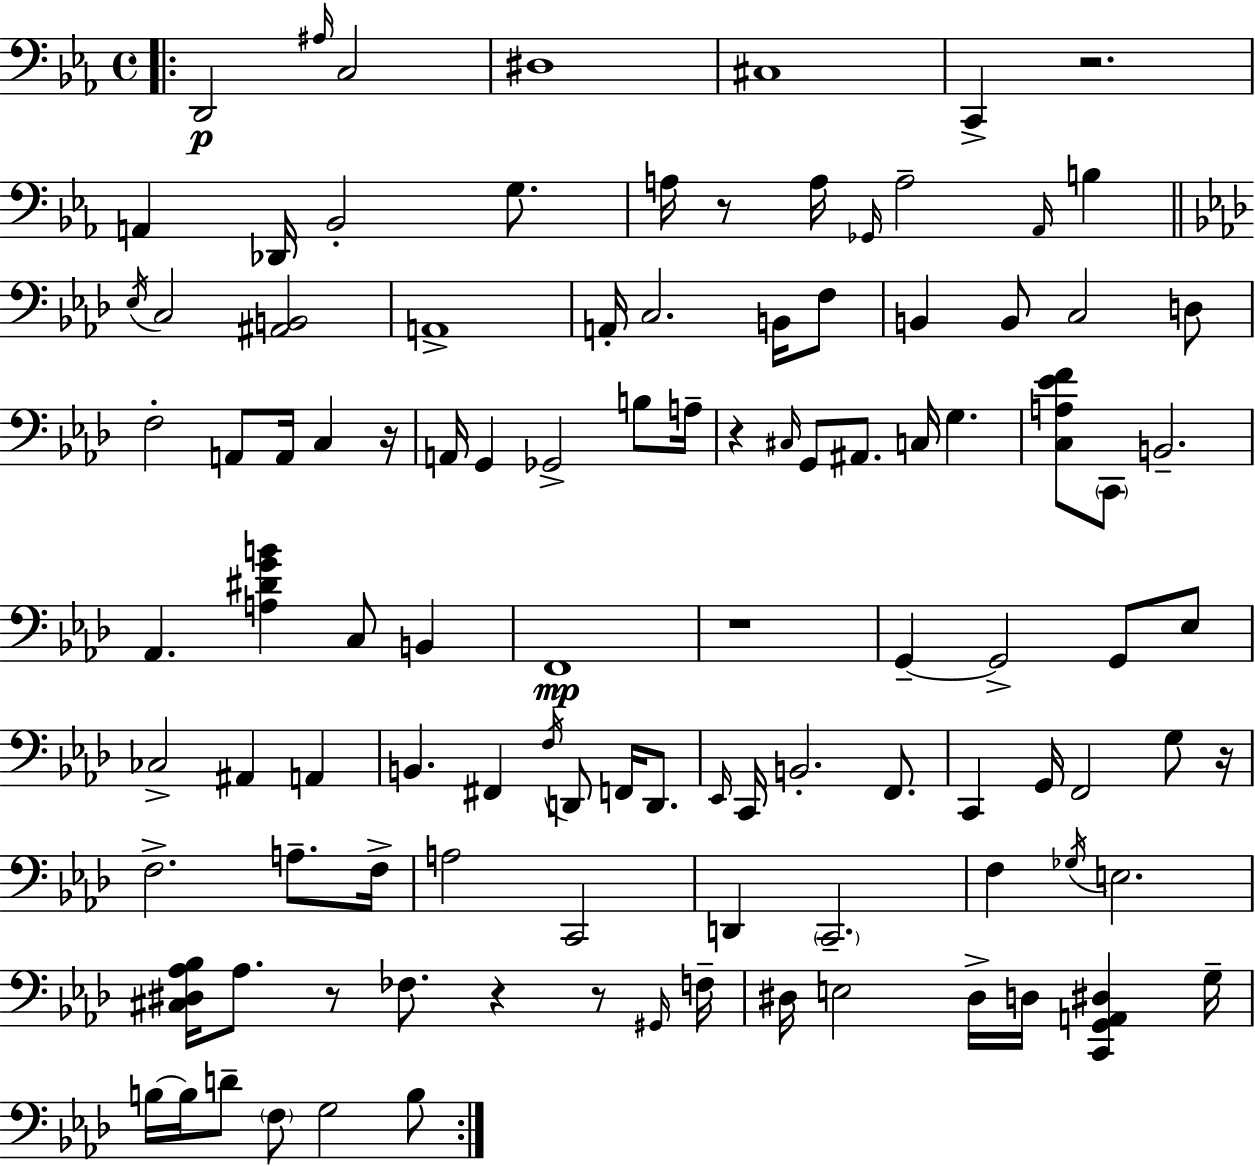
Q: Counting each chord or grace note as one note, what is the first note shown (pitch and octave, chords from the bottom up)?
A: D2